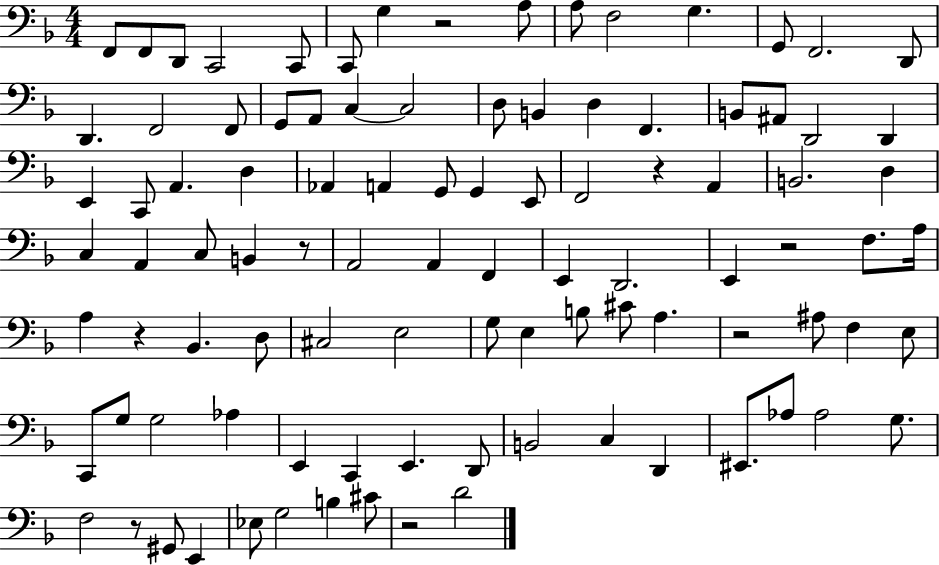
{
  \clef bass
  \numericTimeSignature
  \time 4/4
  \key f \major
  f,8 f,8 d,8 c,2 c,8 | c,8 g4 r2 a8 | a8 f2 g4. | g,8 f,2. d,8 | \break d,4. f,2 f,8 | g,8 a,8 c4~ c2 | d8 b,4 d4 f,4. | b,8 ais,8 d,2 d,4 | \break e,4 c,8 a,4. d4 | aes,4 a,4 g,8 g,4 e,8 | f,2 r4 a,4 | b,2. d4 | \break c4 a,4 c8 b,4 r8 | a,2 a,4 f,4 | e,4 d,2. | e,4 r2 f8. a16 | \break a4 r4 bes,4. d8 | cis2 e2 | g8 e4 b8 cis'8 a4. | r2 ais8 f4 e8 | \break c,8 g8 g2 aes4 | e,4 c,4 e,4. d,8 | b,2 c4 d,4 | eis,8. aes8 aes2 g8. | \break f2 r8 gis,8 e,4 | ees8 g2 b4 cis'8 | r2 d'2 | \bar "|."
}